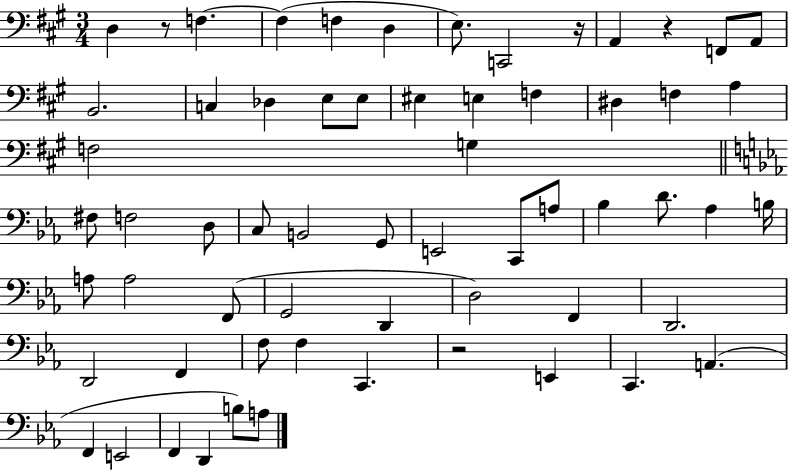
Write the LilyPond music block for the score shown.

{
  \clef bass
  \numericTimeSignature
  \time 3/4
  \key a \major
  d4 r8 f4.~ | f4( f4 d4 | e8.) c,2 r16 | a,4 r4 f,8 a,8 | \break b,2. | c4 des4 e8 e8 | eis4 e4 f4 | dis4 f4 a4 | \break f2 g4 | \bar "||" \break \key ees \major fis8 f2 d8 | c8 b,2 g,8 | e,2 c,8 a8 | bes4 d'8. aes4 b16 | \break a8 a2 f,8( | g,2 d,4 | d2) f,4 | d,2. | \break d,2 f,4 | f8 f4 c,4. | r2 e,4 | c,4. a,4.( | \break f,4 e,2 | f,4 d,4 b8) a8 | \bar "|."
}